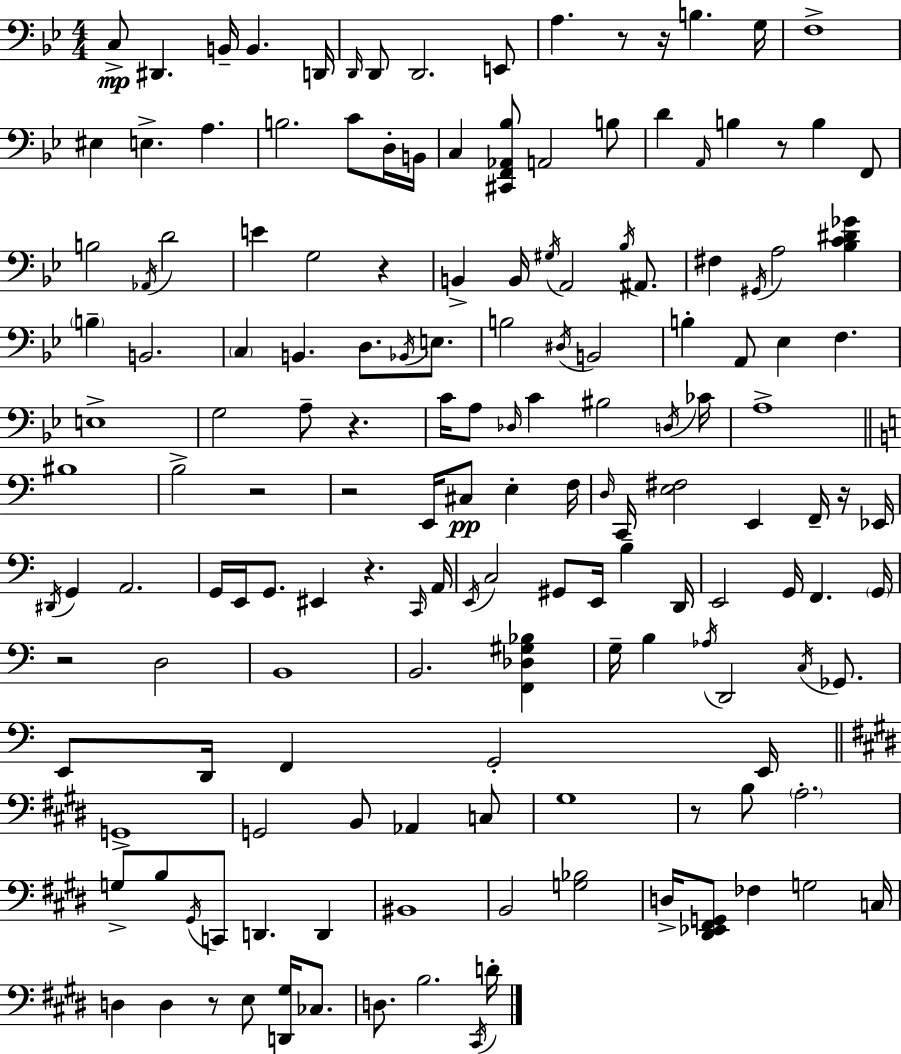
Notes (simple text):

C3/e D#2/q. B2/s B2/q. D2/s {D2/s} D2/e D2/h. E2/e A3/q. R/e R/s B3/q. G3/s F3/w E#3/q E3/q. A3/q. B3/h. C4/e D3/s B2/s C3/q [C#2,F2,Ab2,Bb3]/e A2/h B3/e D4/q {A2/s} B3/q R/e B3/q F2/e B3/h {Ab2/s} D4/h E4/q G3/h R/q B2/q B2/s {G#3/s} A2/h {Bb3/s} A#2/e. F#3/q {G#2/s} A3/h [Bb3,C4,D#4,Gb4]/q B3/q B2/h. C3/q B2/q. D3/e. {Bb2/s} E3/e. B3/h {D#3/s} B2/h B3/q A2/e Eb3/q F3/q. E3/w G3/h A3/e R/q. C4/s A3/e {Db3/s} C4/q B#3/h {D3/s} Cb4/s A3/w B#3/w B3/h R/h R/h E2/s C#3/e E3/q F3/s {D3/s} C2/s [E3,F#3]/h E2/q F2/s R/s Eb2/s {D#2/s} G2/q A2/h. G2/s E2/s G2/e. E#2/q R/q. {C2/s} A2/s {E2/s} C3/h G#2/e E2/s B3/q D2/s E2/h G2/s F2/q. G2/s R/h D3/h B2/w B2/h. [F2,Db3,G#3,Bb3]/q G3/s B3/q {Ab3/s} D2/h {C3/s} Gb2/e. E2/e D2/s F2/q G2/h E2/s G2/w G2/h B2/e Ab2/q C3/e G#3/w R/e B3/e A3/h. G3/e B3/e {G#2/s} C2/e D2/q. D2/q B#2/w B2/h [G3,Bb3]/h D3/s [D#2,Eb2,F#2,G2]/e Fb3/q G3/h C3/s D3/q D3/q R/e E3/e [D2,G#3]/s Cb3/e. D3/e. B3/h. {C#2/s} D4/s